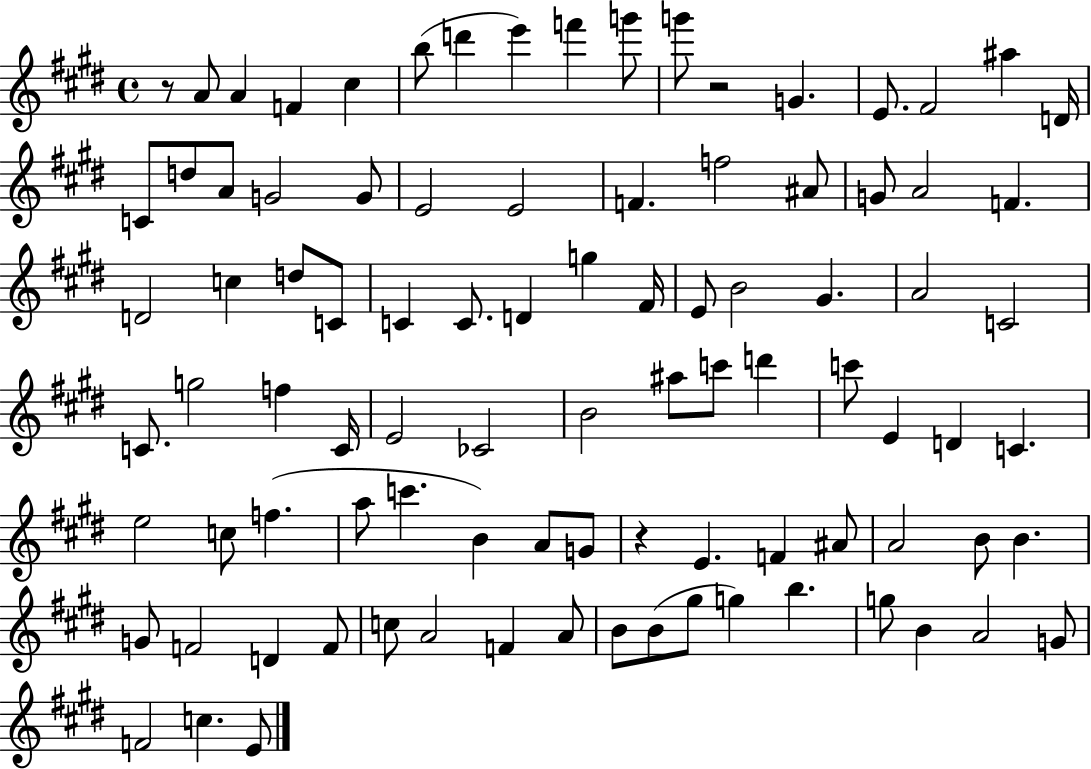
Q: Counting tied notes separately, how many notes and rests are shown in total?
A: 93